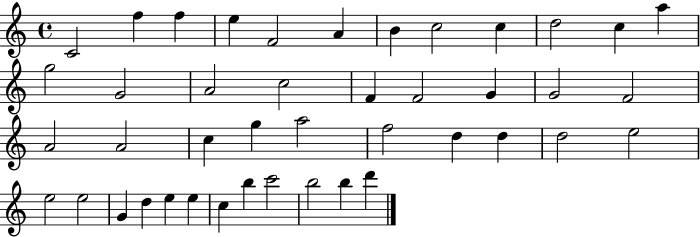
C4/h F5/q F5/q E5/q F4/h A4/q B4/q C5/h C5/q D5/h C5/q A5/q G5/h G4/h A4/h C5/h F4/q F4/h G4/q G4/h F4/h A4/h A4/h C5/q G5/q A5/h F5/h D5/q D5/q D5/h E5/h E5/h E5/h G4/q D5/q E5/q E5/q C5/q B5/q C6/h B5/h B5/q D6/q